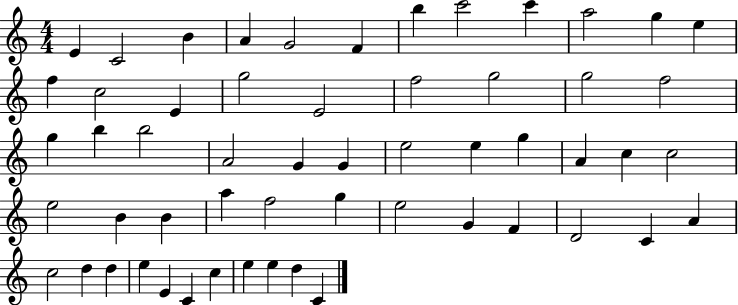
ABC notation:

X:1
T:
M:4/4
L:1/8
K:C
E2 C4 B2 | A2 G4 F2 | b2 c'4 c'2 | a4 g2 e2 |
f2 c4 E2 | g4 E4 | f4 g4 | g4 f4 |
g2 b2 b4 | A4 G2 G2 | e4 e2 g2 | A2 c2 c4 |
e4 B2 B2 | a2 f4 g2 | e4 G2 F2 | D4 C2 A2 |
c4 d2 d2 | e2 E2 C2 c2 | e2 e2 d2 C2 |]